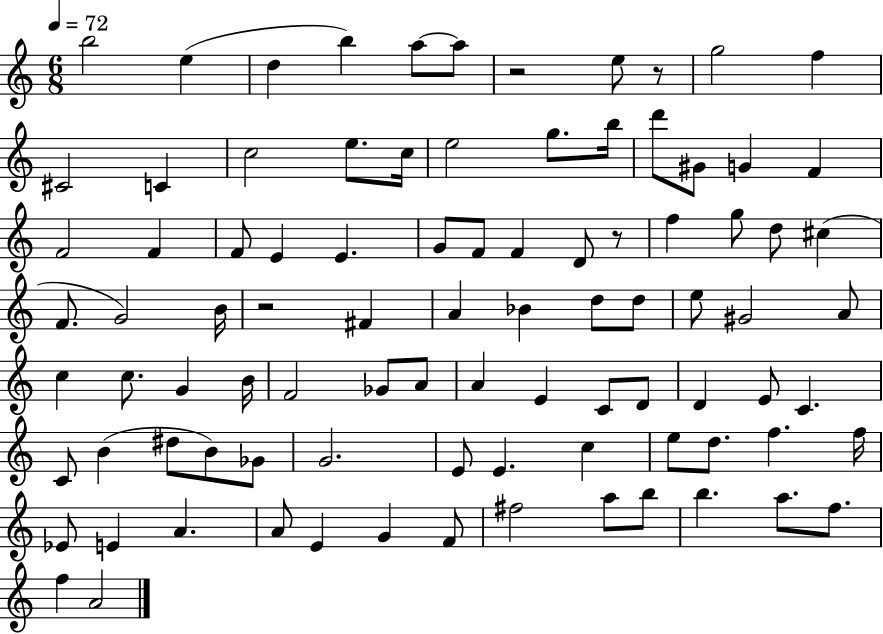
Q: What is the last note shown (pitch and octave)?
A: A4